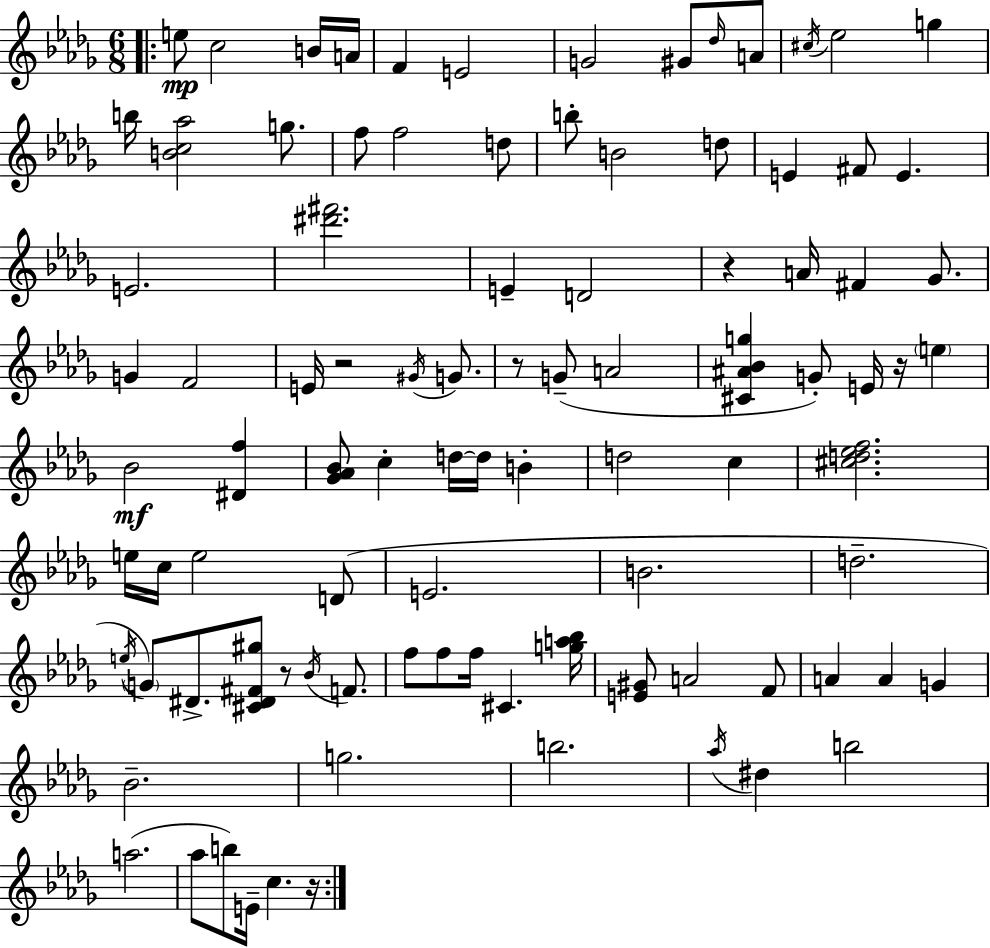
E5/e C5/h B4/s A4/s F4/q E4/h G4/h G#4/e {Db5/s} A4/e {C#5/s} Eb5/h G5/q B5/s [B4,C5,Ab5]/h G5/e. F5/e F5/h D5/e B5/e B4/h D5/e E4/q F#4/e E4/q. E4/h. [D#6,F#6]/h. E4/q D4/h R/q A4/s F#4/q Gb4/e. G4/q F4/h E4/s R/h {G#4/s} G4/e. R/e G4/e A4/h [C#4,A#4,Bb4,G5]/q G4/e E4/s R/s E5/q Bb4/h [D#4,F5]/q [Gb4,Ab4,Bb4]/e C5/q D5/s D5/s B4/q D5/h C5/q [C#5,D5,Eb5,F5]/h. E5/s C5/s E5/h D4/e E4/h. B4/h. D5/h. {E5/s} G4/e D#4/e. [C#4,D#4,F#4,G#5]/e R/e {Bb4/s} F4/e. F5/e F5/e F5/s C#4/q. [G5,A5,Bb5]/s [E4,G#4]/e A4/h F4/e A4/q A4/q G4/q Bb4/h. G5/h. B5/h. {Ab5/s} D#5/q B5/h A5/h. Ab5/e B5/e E4/s C5/q. R/s